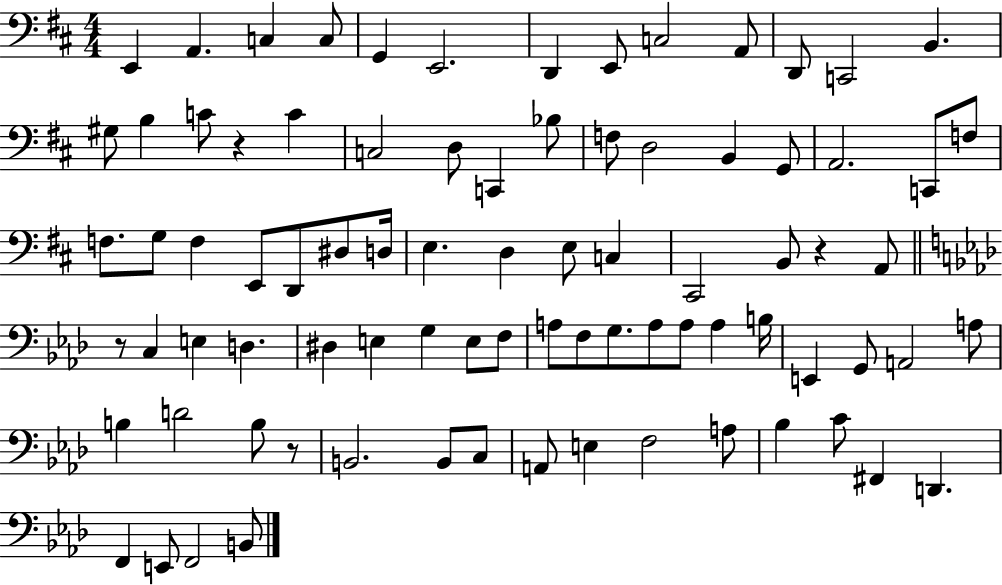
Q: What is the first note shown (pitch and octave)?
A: E2